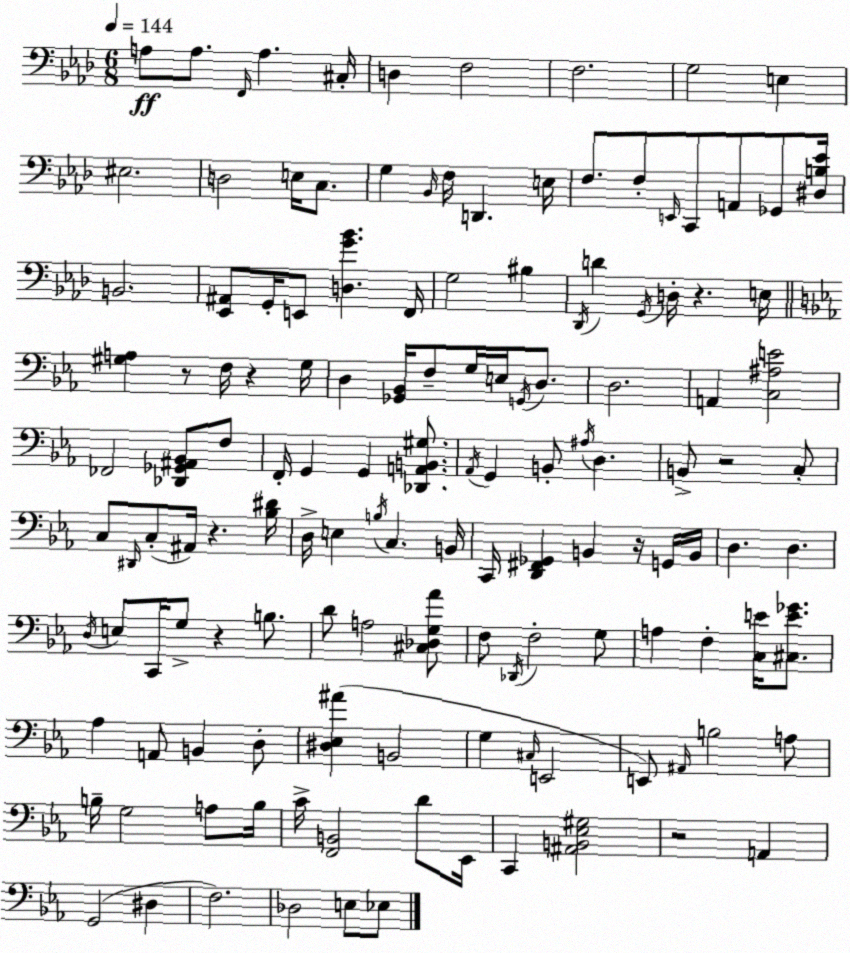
X:1
T:
M:6/8
L:1/8
Q:1/4=144
K:Ab clef=bass
!ff!=A, =A,3/2 {F,,/2} =A,3 .^C,/2 | =D,2 F,4 | F,6 | G,4 =E,2 |
^E,6 | =D,4 =E,/2 C,3/2 | G,2 {B,,/2} F,/2 =D,,3 =E,/2 | F,3/2 .F, {=E,,/2} C,, =A,, _G,, [^D,=B,_E]/2 |
=B,,6 | [E,,^A,,] .G,,/2 =E,, [=D,GB]3 F,,/2 | G,4 ^B,2 | {/D,,/2} =D2 {/G,,/2} .=D,/2 z3 =E,/2 ||
K:Eb clef=bass
[^G,=A,]2 z F,/2 z2 ^G,/2 | D,2 [_G,,B,,]/2 !tenuto!F, =G,/2 =E,/2 {/=G,,/2} D,3/2 | D,6 | =A,,2 [C,^A,=E]4 |
_F,,4 [_D,,_G,,^A,,B,,] =F, | .F,,/2 G,,2 G,,2 [_D,,=A,,=B,,^G,]3/2 | {/A,,/2} G,,2 .=B,, {/^A,/2} D,3 | !accent!=B,, z4 .C, |
C, {^D,,/2} (.C, ^A,,/2) z3 [B,^D]/2 | !accent!D,/2 =E,2 {/=B,/2} C,3 =B,,/2 | C,,/2 [D,,^F,,_G,,]2 =B,,2 z/2 =G,,/2 =B,,/2 | D,3 D,3 |
{/D,/2} =E, C,,/2 !accent!G, z2 =B,3/2 | D =A,4 [^C,_D,G,_A] | F, {/_D,,/2} .F,4 G, | =A,2 .F,2 [C,=E]/2 [^C,=E_G]3/2 |
A,2 =A,, =B,,2 .D, | ([^D,E,^A]2 =B,,4 | G,2 {^C,/2} =E,,4 | =E,,) {^A,,/2} =B,4 =A, |
!tenuto!=B,/2 G,4 =A, =B,/2 | !accent!C/2 [F,,=B,,]4 D E,,/2 | C,,2 [^A,,=B,,E,^G,]4 | z4 =A,,2 |
(G,,4 ^D,2 | F,6) | _D,4 =E, _E, |]